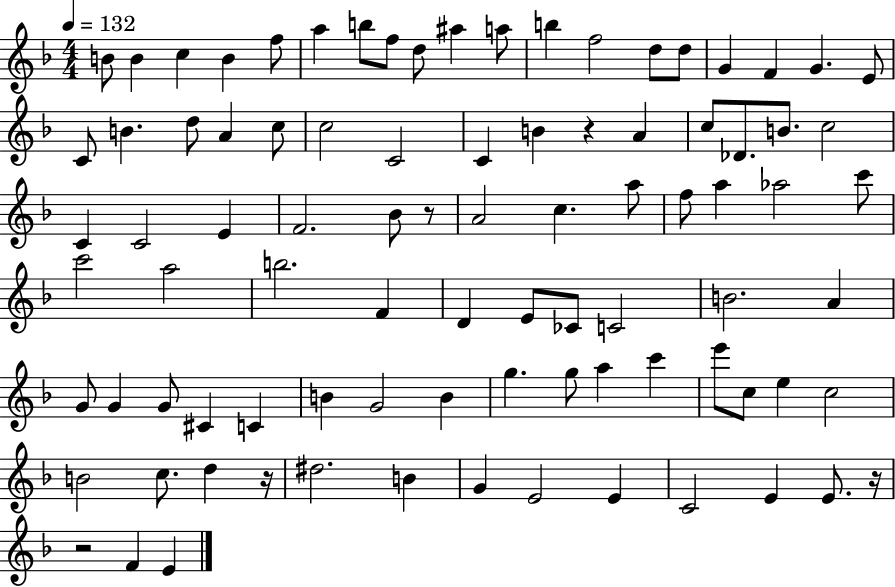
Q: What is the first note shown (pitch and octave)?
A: B4